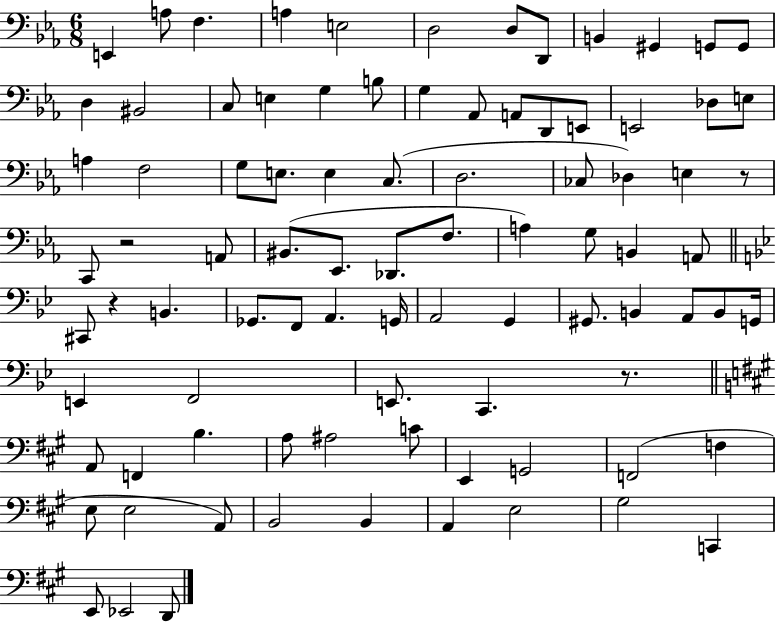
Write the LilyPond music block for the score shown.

{
  \clef bass
  \numericTimeSignature
  \time 6/8
  \key ees \major
  e,4 a8 f4. | a4 e2 | d2 d8 d,8 | b,4 gis,4 g,8 g,8 | \break d4 bis,2 | c8 e4 g4 b8 | g4 aes,8 a,8 d,8 e,8 | e,2 des8 e8 | \break a4 f2 | g8 e8. e4 c8.( | d2. | ces8 des4) e4 r8 | \break c,8 r2 a,8 | bis,8.( ees,8. des,8. f8. | a4) g8 b,4 a,8 | \bar "||" \break \key g \minor cis,8 r4 b,4. | ges,8. f,8 a,4. g,16 | a,2 g,4 | gis,8. b,4 a,8 b,8 g,16 | \break e,4 f,2 | e,8. c,4. r8. | \bar "||" \break \key a \major a,8 f,4 b4. | a8 ais2 c'8 | e,4 g,2 | f,2( f4 | \break e8 e2 a,8) | b,2 b,4 | a,4 e2 | gis2 c,4 | \break e,8 ees,2 d,8 | \bar "|."
}